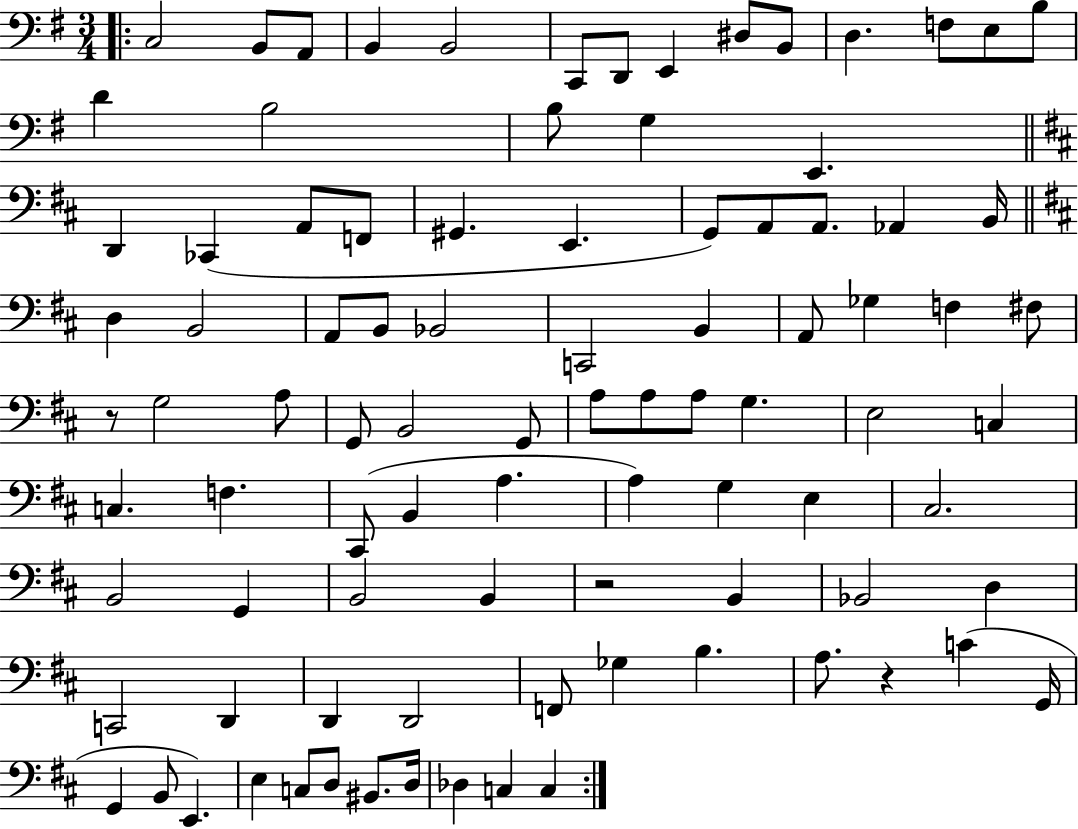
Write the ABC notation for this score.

X:1
T:
M:3/4
L:1/8
K:G clef=bass
|: C,4 B,, A,, | B,,2 B,,4 | C,, D,, E,,2 ^D, B,, | D,3 =F, E, B, |
D2 B,4 | B, G,2 E,,3 ||
K:D clef=bass
D,,2 (_C,,2 A,, =F,, | ^G,,3 E,,3 | G,,) A,, A,,3/2 _A,,2 B,,/2 ||
K:Bm clef=bass
D,2 B,,4 | A,, B,, _B,,4 | =C,,4 B,,2 | A,, _G,2 =F,2 ^F, |
z G,4 A, | G,, B,,4 G,, | A, A, A, G,3 | E,4 =C,2 |
=C,3 =F,3 | (C,, B,,2 A,3 | A,2) G,2 E,2 | C,6 |
B,,4 G,,2 | B,,4 B,,2 | z4 B,,2 | _B,,4 D,2 |
=C,,4 D,,2 | D,,2 D,,4 | =F,, _G,2 B,3 | A,3/2 z2 (=C2 G,,/2 |
G,,2 B,, E,,3) | E,2 =C, D, ^B,,3/2 D,/2 | _D,2 =C,2 =C,2 :|